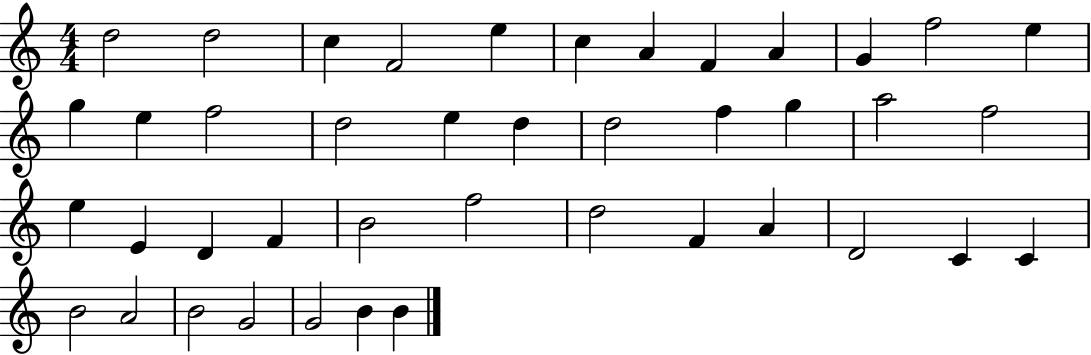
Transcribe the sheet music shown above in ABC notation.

X:1
T:
M:4/4
L:1/8
K:C
d4 d4 | c2 F4 e2 | c2 A2 F2 A2 | G2 f4 e2 |
g2 e2 f4 | d4 e2 d2 | d4 f2 g2 | a4 f4 |
e2 E2 D2 F2 | B4 f4 | d4 F2 A2 | D4 C2 C2 |
B4 A4 | B4 G4 | G4 B2 B2 |]